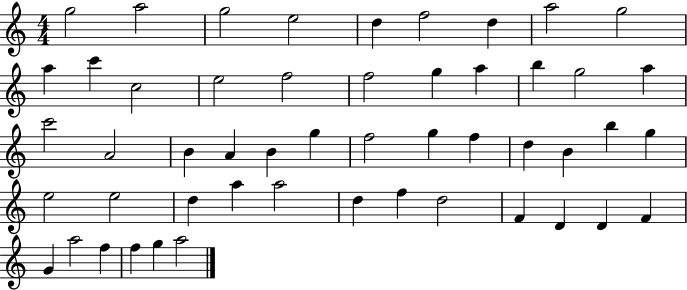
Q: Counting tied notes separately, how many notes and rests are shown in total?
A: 51